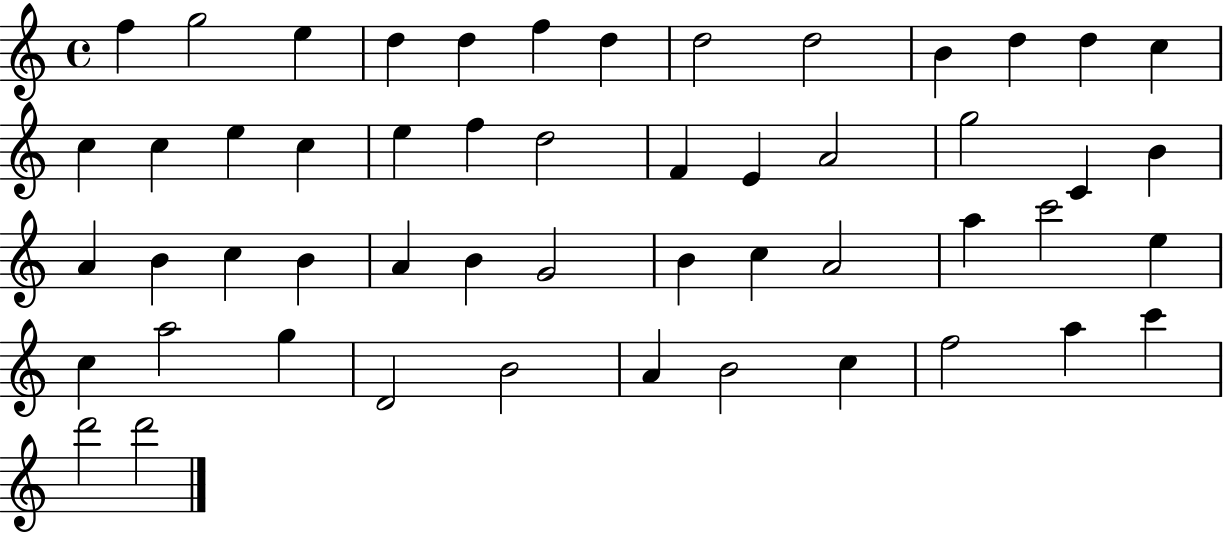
X:1
T:
M:C
L:1/8
K:C
f2 g4 e2 | d2 d2 f2 d2 | d4 d4 | B2 d2 d2 c2 |
c2 c2 e2 c2 | e2 f2 d4 | F2 E2 A4 | g4 C2 B2 |
A2 B2 c2 B2 | A2 B2 G4 | B2 c2 A4 | a2 c'4 e2 |
c2 a4 g2 | D4 B4 | A2 B4 c2 | f4 a2 c'2 |
d'4 d'4 |]